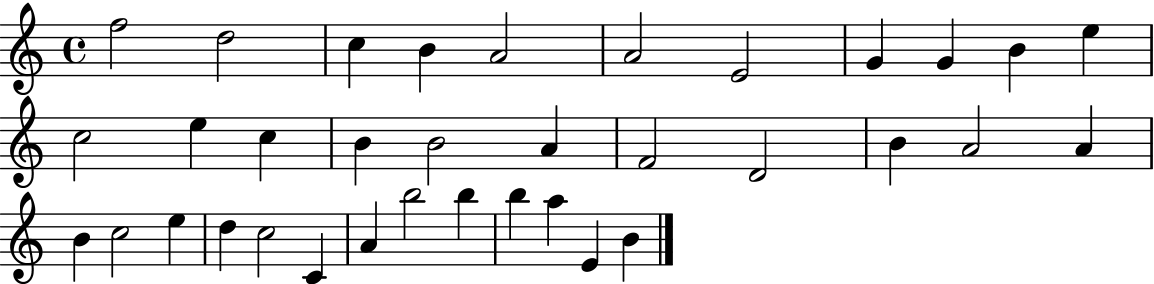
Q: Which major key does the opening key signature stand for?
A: C major